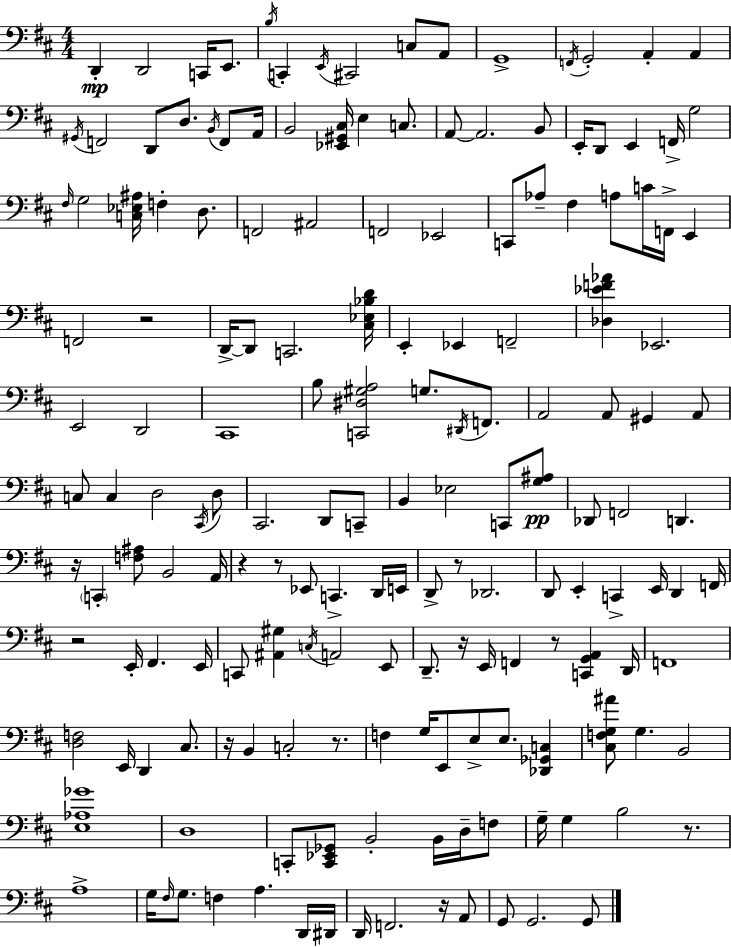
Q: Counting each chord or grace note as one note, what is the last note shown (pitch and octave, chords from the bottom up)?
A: G2